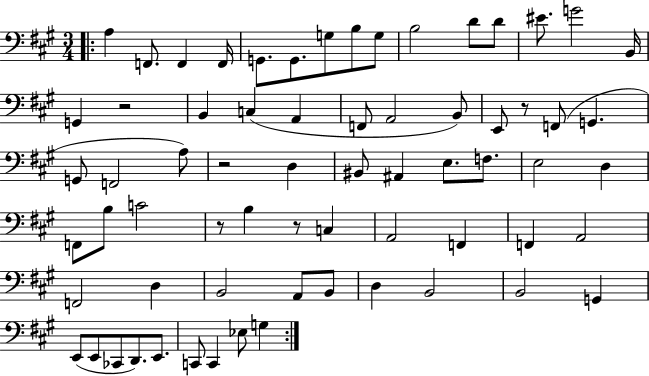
{
  \clef bass
  \numericTimeSignature
  \time 3/4
  \key a \major
  \repeat volta 2 { \bar ".|:" a4 f,8. f,4 f,16 | g,8. g,8. g8 b8 g8 | b2 d'8 d'8 | eis'8. g'2 b,16 | \break g,4 r2 | b,4 c4( a,4 | f,8 a,2 b,8) | e,8 r8 f,8( g,4. | \break g,8 f,2 a8) | r2 d4 | bis,8 ais,4 e8. f8. | e2 d4 | \break f,8 b8 c'2 | r8 b4 r8 c4 | a,2 f,4 | f,4 a,2 | \break f,2 d4 | b,2 a,8 b,8 | d4 b,2 | b,2 g,4 | \break e,8( e,8 ces,8 d,8.) e,8. | c,8 c,4 ees8 g4 | }
}